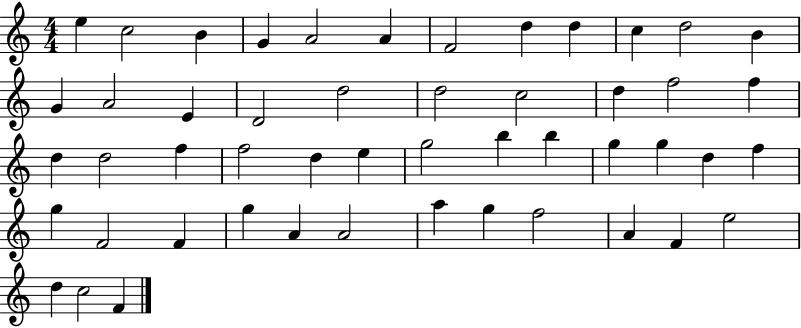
E5/q C5/h B4/q G4/q A4/h A4/q F4/h D5/q D5/q C5/q D5/h B4/q G4/q A4/h E4/q D4/h D5/h D5/h C5/h D5/q F5/h F5/q D5/q D5/h F5/q F5/h D5/q E5/q G5/h B5/q B5/q G5/q G5/q D5/q F5/q G5/q F4/h F4/q G5/q A4/q A4/h A5/q G5/q F5/h A4/q F4/q E5/h D5/q C5/h F4/q